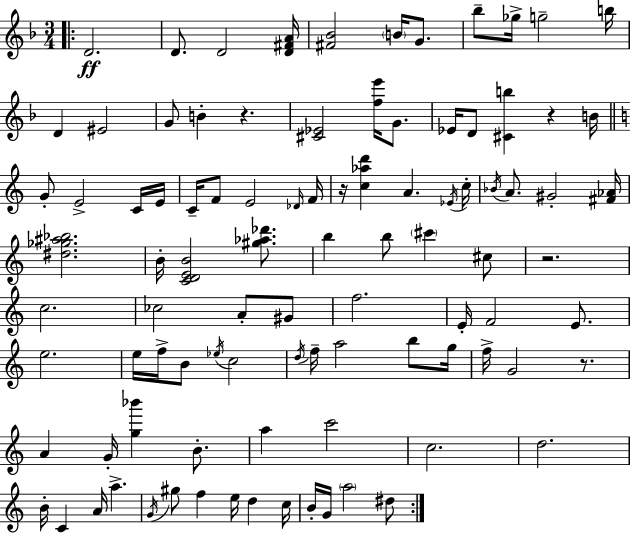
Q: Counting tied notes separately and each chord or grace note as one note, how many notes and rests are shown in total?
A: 95